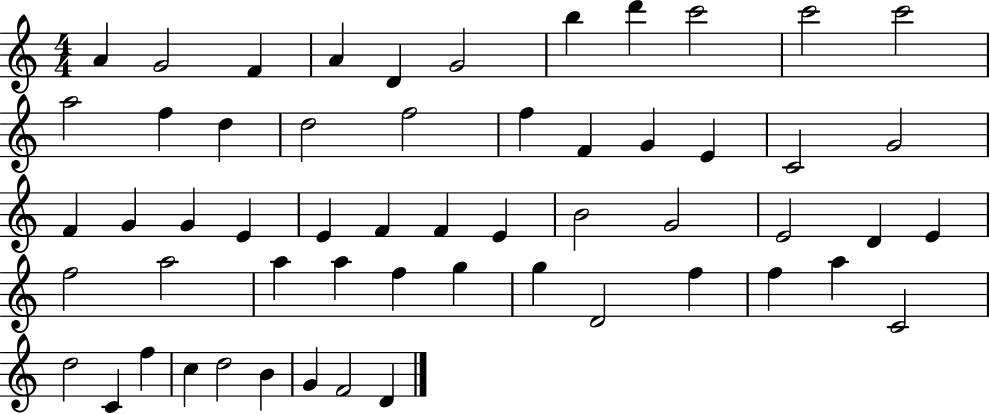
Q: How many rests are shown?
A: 0